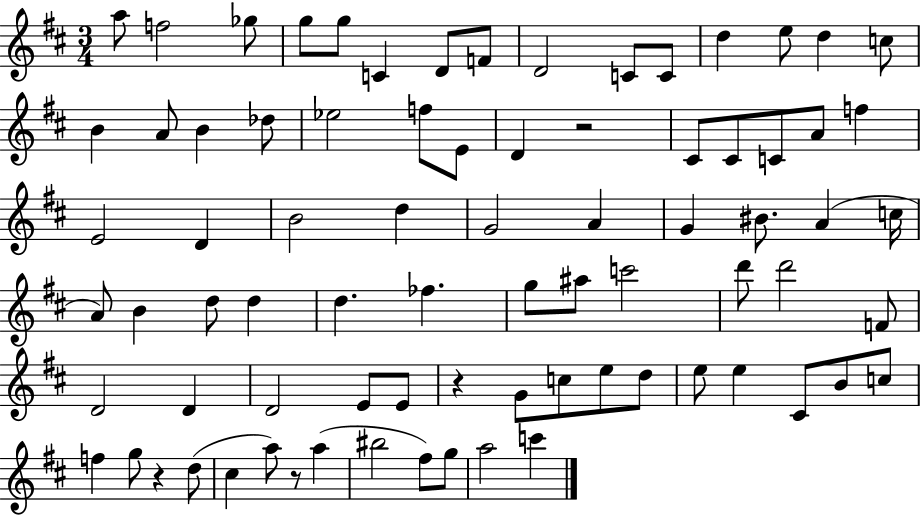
{
  \clef treble
  \numericTimeSignature
  \time 3/4
  \key d \major
  a''8 f''2 ges''8 | g''8 g''8 c'4 d'8 f'8 | d'2 c'8 c'8 | d''4 e''8 d''4 c''8 | \break b'4 a'8 b'4 des''8 | ees''2 f''8 e'8 | d'4 r2 | cis'8 cis'8 c'8 a'8 f''4 | \break e'2 d'4 | b'2 d''4 | g'2 a'4 | g'4 bis'8. a'4( c''16 | \break a'8) b'4 d''8 d''4 | d''4. fes''4. | g''8 ais''8 c'''2 | d'''8 d'''2 f'8 | \break d'2 d'4 | d'2 e'8 e'8 | r4 g'8 c''8 e''8 d''8 | e''8 e''4 cis'8 b'8 c''8 | \break f''4 g''8 r4 d''8( | cis''4 a''8) r8 a''4( | bis''2 fis''8) g''8 | a''2 c'''4 | \break \bar "|."
}